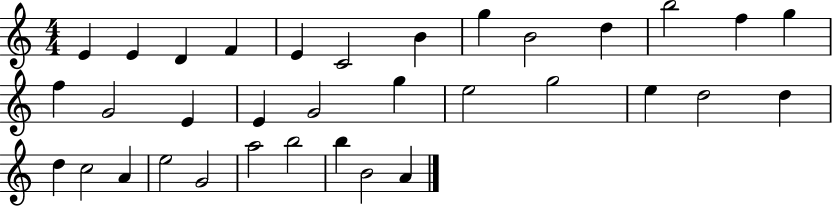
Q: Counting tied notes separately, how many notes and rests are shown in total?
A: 34